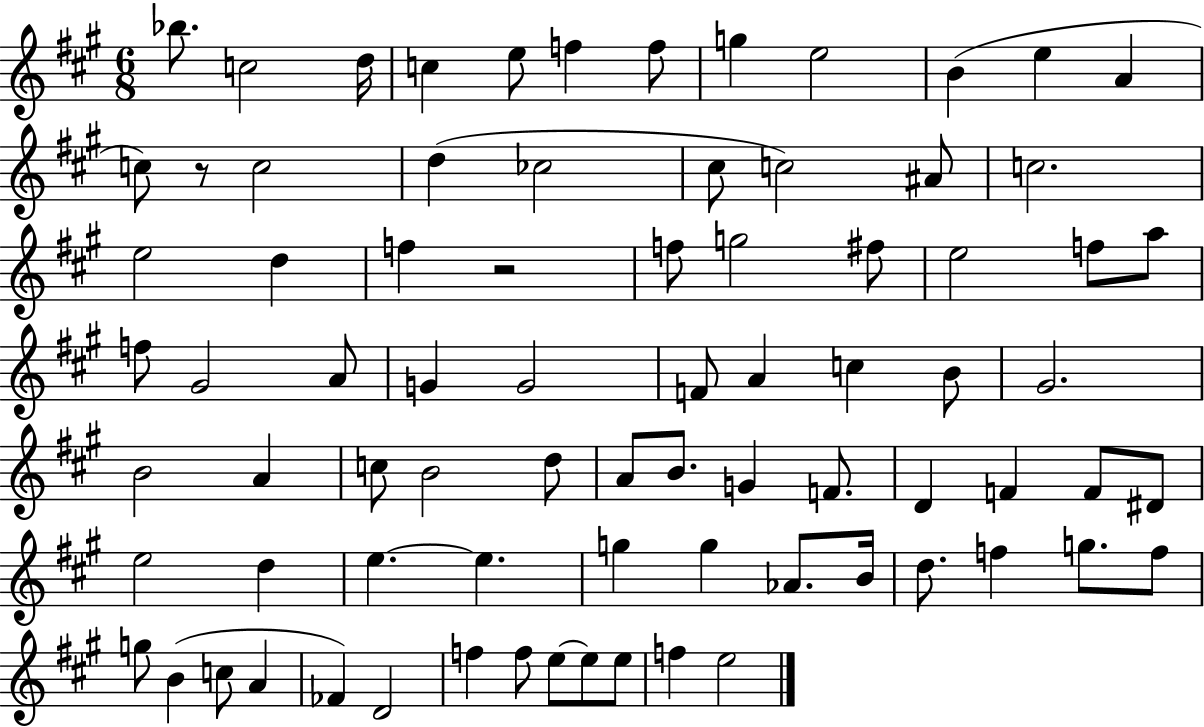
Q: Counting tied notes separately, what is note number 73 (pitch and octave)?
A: E5